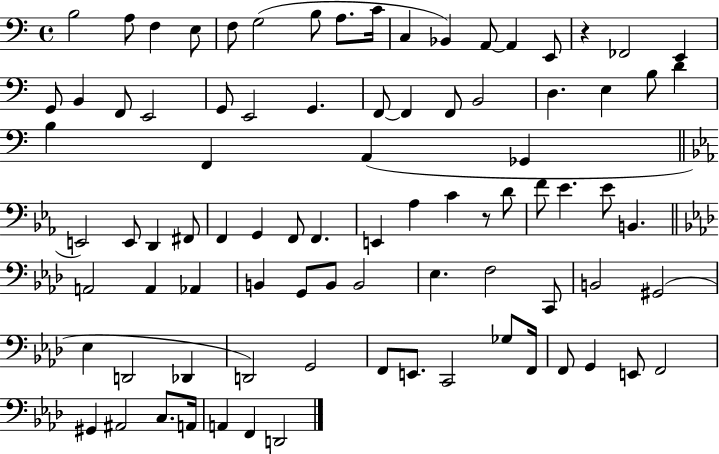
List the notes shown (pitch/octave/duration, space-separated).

B3/h A3/e F3/q E3/e F3/e G3/h B3/e A3/e. C4/s C3/q Bb2/q A2/e A2/q E2/e R/q Fb2/h E2/q G2/e B2/q F2/e E2/h G2/e E2/h G2/q. F2/e F2/q F2/e B2/h D3/q. E3/q B3/e D4/q B3/q F2/q A2/q Gb2/q E2/h E2/e D2/q F#2/e F2/q G2/q F2/e F2/q. E2/q Ab3/q C4/q R/e D4/e F4/e Eb4/q. Eb4/e B2/q. A2/h A2/q Ab2/q B2/q G2/e B2/e B2/h Eb3/q. F3/h C2/e B2/h G#2/h Eb3/q D2/h Db2/q D2/h G2/h F2/e E2/e. C2/h Gb3/e F2/s F2/e G2/q E2/e F2/h G#2/q A#2/h C3/e. A2/s A2/q F2/q D2/h